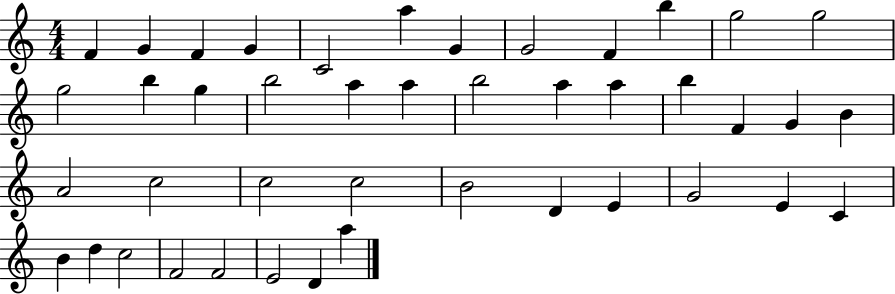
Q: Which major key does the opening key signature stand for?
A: C major